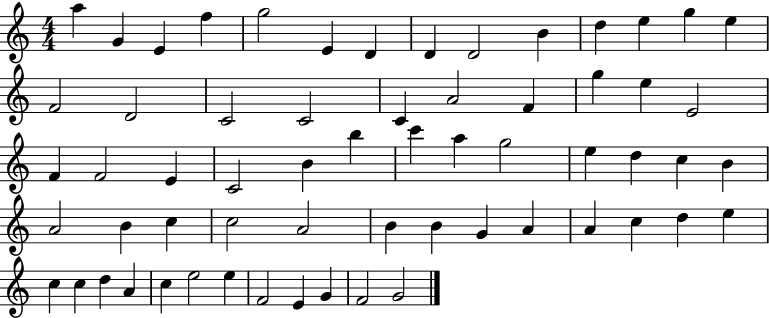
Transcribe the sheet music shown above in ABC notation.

X:1
T:
M:4/4
L:1/8
K:C
a2 G2 E2 f2 | g4 E2 D2 | D2 D4 B2 | d2 e2 g2 e2 |
F4 D4 | C4 C4 | C2 A4 F2 | g2 e2 E4 |
F2 F4 E2 | C4 B2 b2 | c'2 a2 g4 | e2 d2 c2 B2 |
A4 B2 c2 | c4 A4 | B2 B2 G2 A2 | A2 c2 d2 e2 |
c2 c2 d2 A2 | c2 e4 e2 | F4 E2 G2 | F4 G4 |]